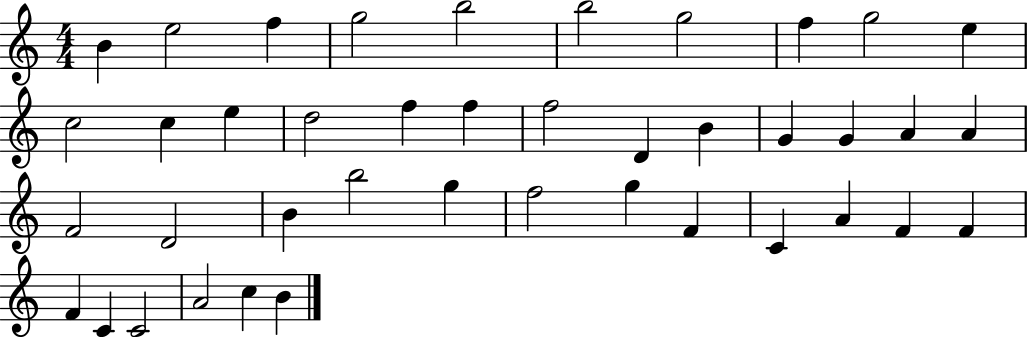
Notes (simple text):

B4/q E5/h F5/q G5/h B5/h B5/h G5/h F5/q G5/h E5/q C5/h C5/q E5/q D5/h F5/q F5/q F5/h D4/q B4/q G4/q G4/q A4/q A4/q F4/h D4/h B4/q B5/h G5/q F5/h G5/q F4/q C4/q A4/q F4/q F4/q F4/q C4/q C4/h A4/h C5/q B4/q